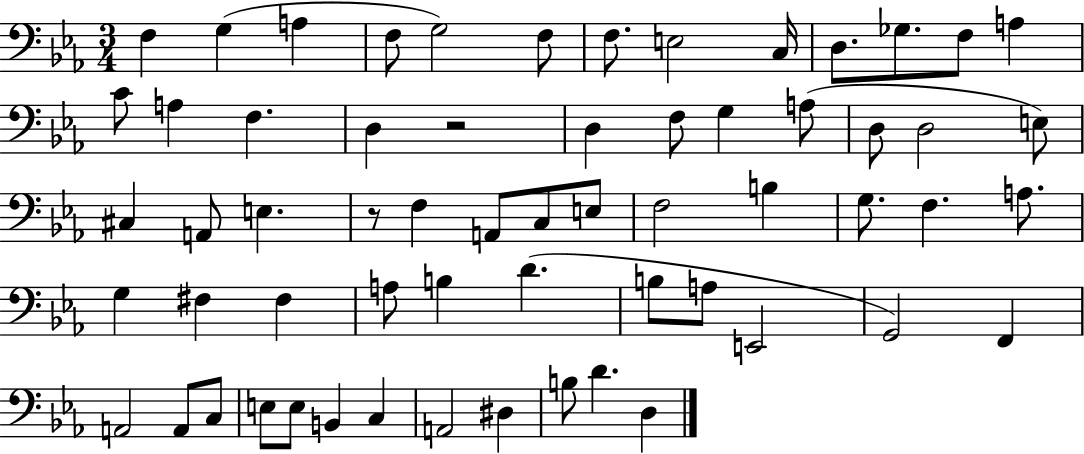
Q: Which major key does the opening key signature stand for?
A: Eb major